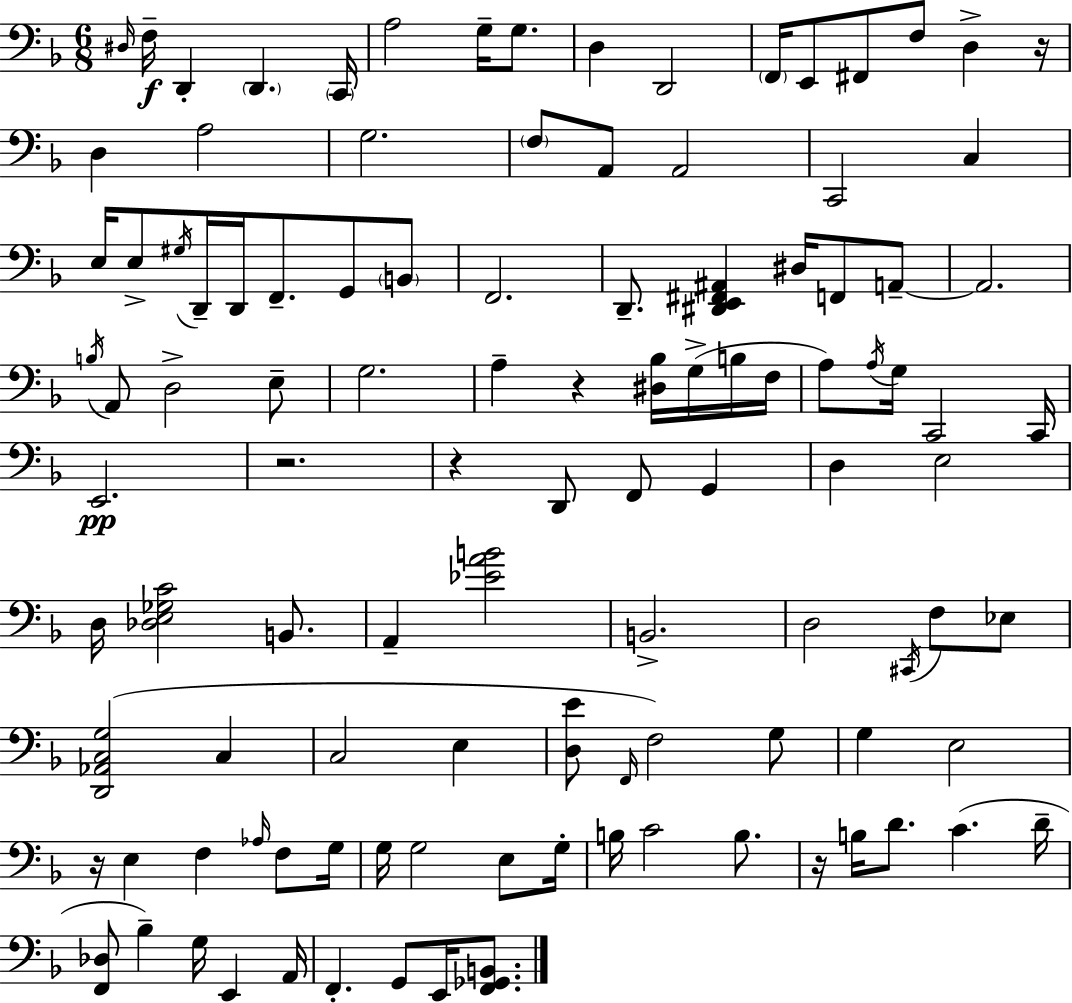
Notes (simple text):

{D#3/s} F3/s D2/q D2/q. C2/s A3/h G3/s G3/e. D3/q D2/h F2/s E2/e F#2/e F3/e D3/q R/s D3/q A3/h G3/h. F3/e A2/e A2/h C2/h C3/q E3/s E3/e {G#3/s} D2/s D2/s F2/e. G2/e B2/e F2/h. D2/e. [D#2,E2,F#2,A#2]/q D#3/s F2/e A2/e A2/h. {B3/s} A2/e D3/h E3/e G3/h. A3/q R/q [D#3,Bb3]/s G3/s B3/s F3/s A3/e {A3/s} G3/s C2/h C2/s E2/h. R/h. R/q D2/e F2/e G2/q D3/q E3/h D3/s [Db3,E3,Gb3,C4]/h B2/e. A2/q [Eb4,A4,B4]/h B2/h. D3/h {C#2/s} F3/e Eb3/e [D2,Ab2,C3,G3]/h C3/q C3/h E3/q [D3,E4]/e {F2/s} F3/h G3/e G3/q E3/h R/s E3/q F3/q {Ab3/s} F3/e G3/s G3/s G3/h E3/e G3/s B3/s C4/h B3/e. R/s B3/s D4/e. C4/q. D4/s [F2,Db3]/e Bb3/q G3/s E2/q A2/s F2/q. G2/e E2/s [F2,Gb2,B2]/e.